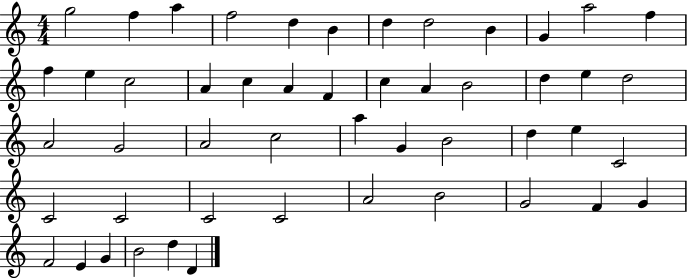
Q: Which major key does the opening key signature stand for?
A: C major